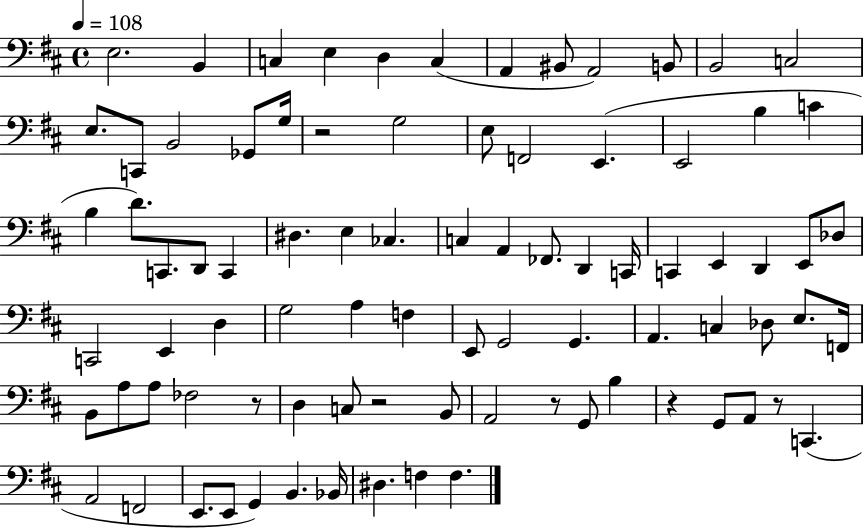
E3/h. B2/q C3/q E3/q D3/q C3/q A2/q B#2/e A2/h B2/e B2/h C3/h E3/e. C2/e B2/h Gb2/e G3/s R/h G3/h E3/e F2/h E2/q. E2/h B3/q C4/q B3/q D4/e. C2/e. D2/e C2/q D#3/q. E3/q Cb3/q. C3/q A2/q Fb2/e. D2/q C2/s C2/q E2/q D2/q E2/e Db3/e C2/h E2/q D3/q G3/h A3/q F3/q E2/e G2/h G2/q. A2/q. C3/q Db3/e E3/e. F2/s B2/e A3/e A3/e Fb3/h R/e D3/q C3/e R/h B2/e A2/h R/e G2/e B3/q R/q G2/e A2/e R/e C2/q. A2/h F2/h E2/e. E2/e G2/q B2/q. Bb2/s D#3/q. F3/q F3/q.